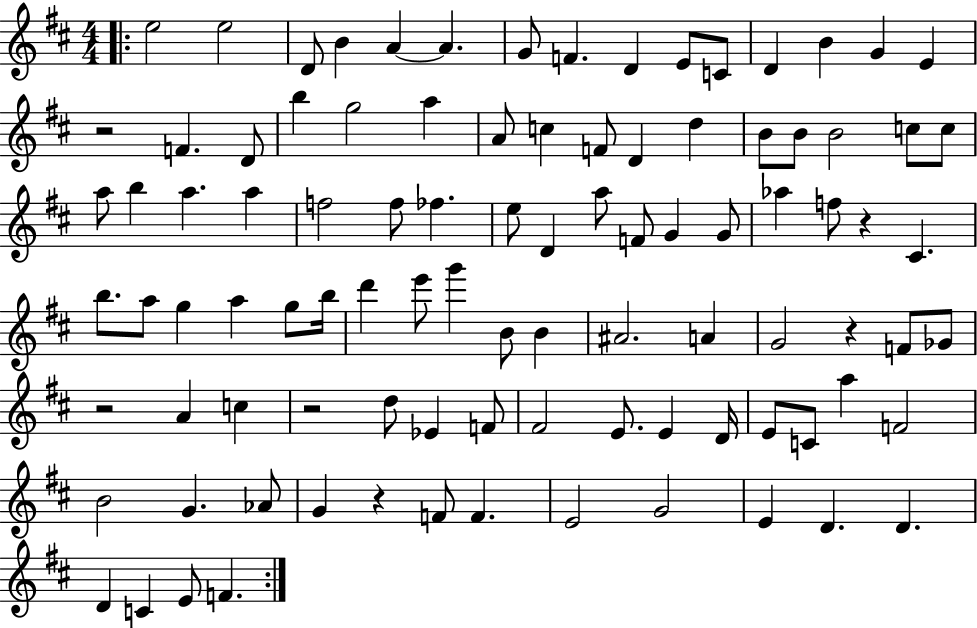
{
  \clef treble
  \numericTimeSignature
  \time 4/4
  \key d \major
  \repeat volta 2 { \bar ".|:" e''2 e''2 | d'8 b'4 a'4~ a'4. | g'8 f'4. d'4 e'8 c'8 | d'4 b'4 g'4 e'4 | \break r2 f'4. d'8 | b''4 g''2 a''4 | a'8 c''4 f'8 d'4 d''4 | b'8 b'8 b'2 c''8 c''8 | \break a''8 b''4 a''4. a''4 | f''2 f''8 fes''4. | e''8 d'4 a''8 f'8 g'4 g'8 | aes''4 f''8 r4 cis'4. | \break b''8. a''8 g''4 a''4 g''8 b''16 | d'''4 e'''8 g'''4 b'8 b'4 | ais'2. a'4 | g'2 r4 f'8 ges'8 | \break r2 a'4 c''4 | r2 d''8 ees'4 f'8 | fis'2 e'8. e'4 d'16 | e'8 c'8 a''4 f'2 | \break b'2 g'4. aes'8 | g'4 r4 f'8 f'4. | e'2 g'2 | e'4 d'4. d'4. | \break d'4 c'4 e'8 f'4. | }
}